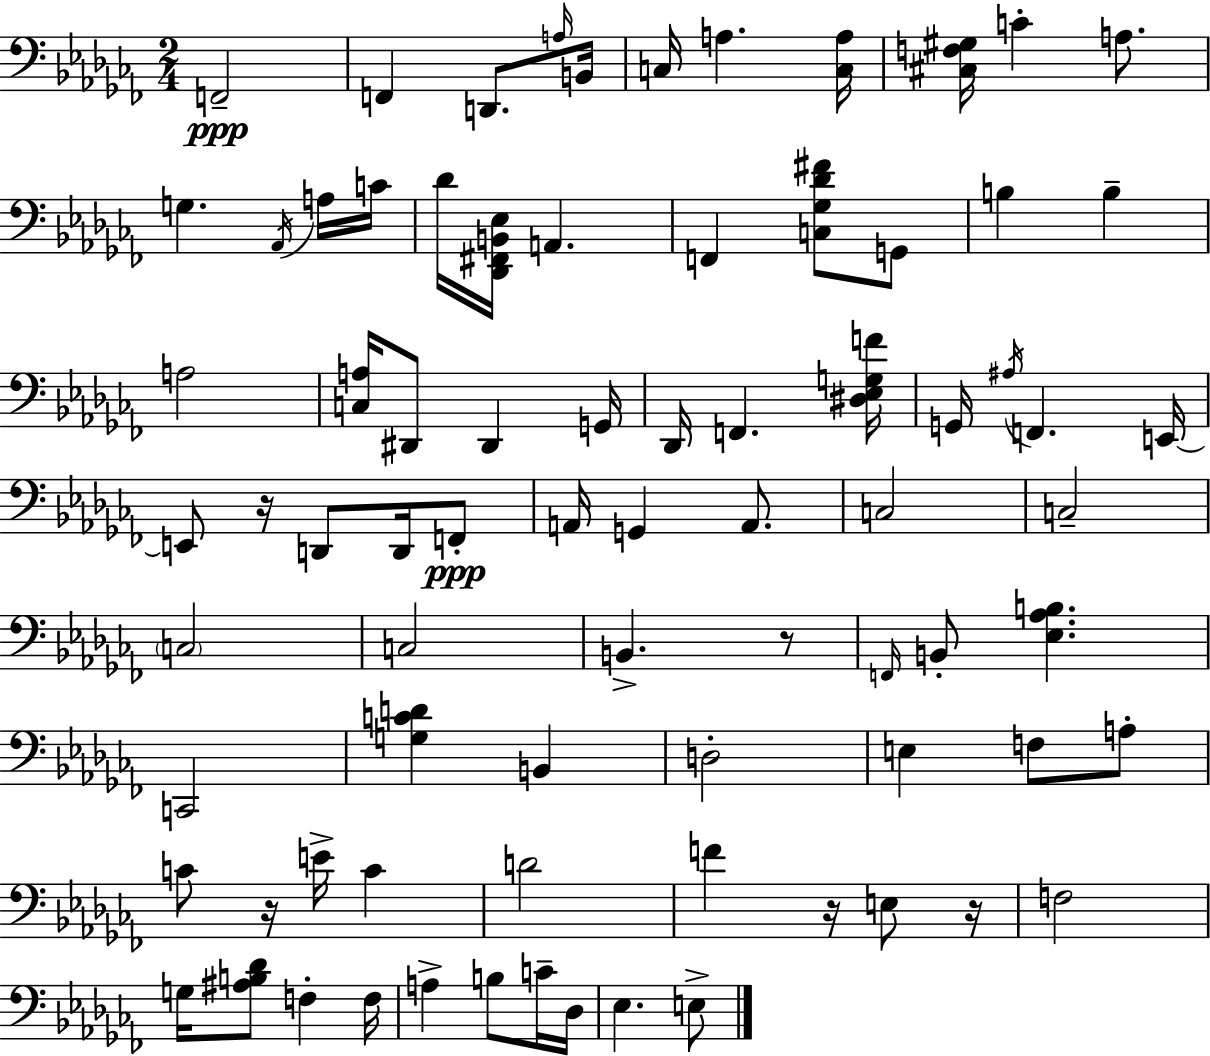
{
  \clef bass
  \numericTimeSignature
  \time 2/4
  \key aes \minor
  f,2--\ppp | f,4 d,8. \grace { a16 } b,16 | c16 a4. <c a>16 | <cis f gis>16 c'4-. a8. | \break g4. \acciaccatura { aes,16 } a16 c'16 | des'16 <des, fis, b, ees>16 a,4. | f,4 <c ges des' fis'>8 g,8 | b4 b4-- | \break a2 | <c a>16 dis,8 dis,4 g,16 | des,16 f,4. <dis ees g f'>16 | g,16 \acciaccatura { ais16 } f,4. e,16~ | \break e,8 r16 d,8 d,16 f,8-.\ppp | a,16 g,4 a,8. | c2 | c2-- | \break \parenthesize c2 | c2 | b,4.-> r8 | \grace { f,16 } b,8-. <ees aes b>4. | \break c,2 | <g c' d'>4 b,4 | d2-. | e4 f8 a8-. | \break c'8 r16 e'16-> c'4 | d'2 | f'4 r16 e8 r16 | f2 | \break g16 <ais b des'>8 f4-. f16 | a4-> b8 c'16-- des16 | ees4. e8-> | \bar "|."
}